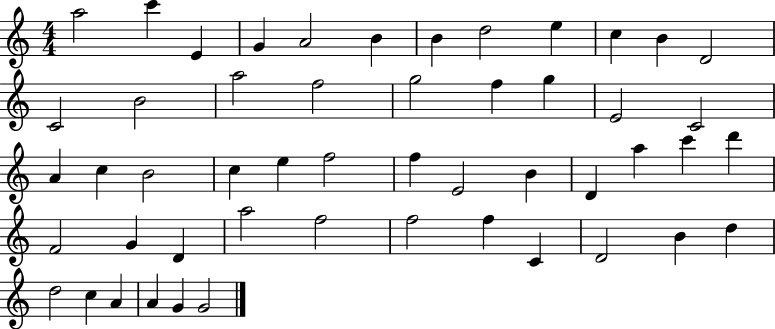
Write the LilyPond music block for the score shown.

{
  \clef treble
  \numericTimeSignature
  \time 4/4
  \key c \major
  a''2 c'''4 e'4 | g'4 a'2 b'4 | b'4 d''2 e''4 | c''4 b'4 d'2 | \break c'2 b'2 | a''2 f''2 | g''2 f''4 g''4 | e'2 c'2 | \break a'4 c''4 b'2 | c''4 e''4 f''2 | f''4 e'2 b'4 | d'4 a''4 c'''4 d'''4 | \break f'2 g'4 d'4 | a''2 f''2 | f''2 f''4 c'4 | d'2 b'4 d''4 | \break d''2 c''4 a'4 | a'4 g'4 g'2 | \bar "|."
}